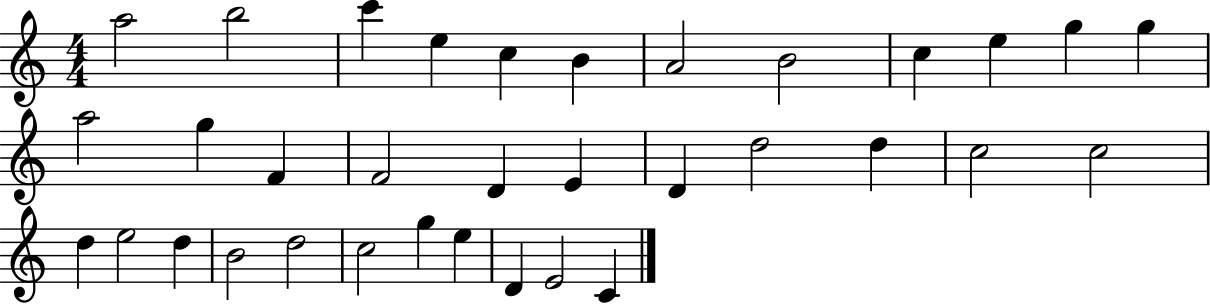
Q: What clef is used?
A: treble